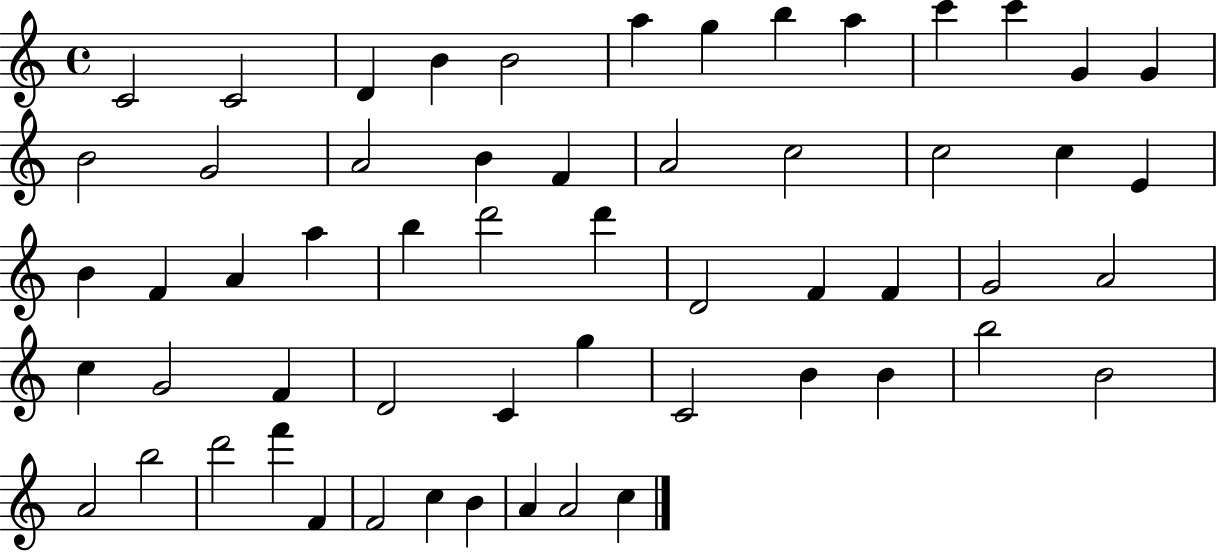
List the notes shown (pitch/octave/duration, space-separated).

C4/h C4/h D4/q B4/q B4/h A5/q G5/q B5/q A5/q C6/q C6/q G4/q G4/q B4/h G4/h A4/h B4/q F4/q A4/h C5/h C5/h C5/q E4/q B4/q F4/q A4/q A5/q B5/q D6/h D6/q D4/h F4/q F4/q G4/h A4/h C5/q G4/h F4/q D4/h C4/q G5/q C4/h B4/q B4/q B5/h B4/h A4/h B5/h D6/h F6/q F4/q F4/h C5/q B4/q A4/q A4/h C5/q